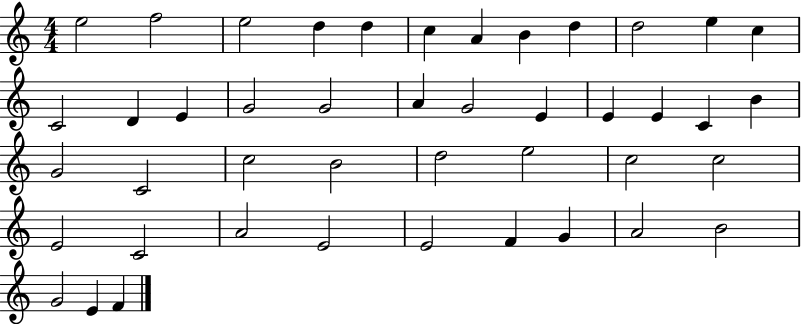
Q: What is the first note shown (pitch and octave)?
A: E5